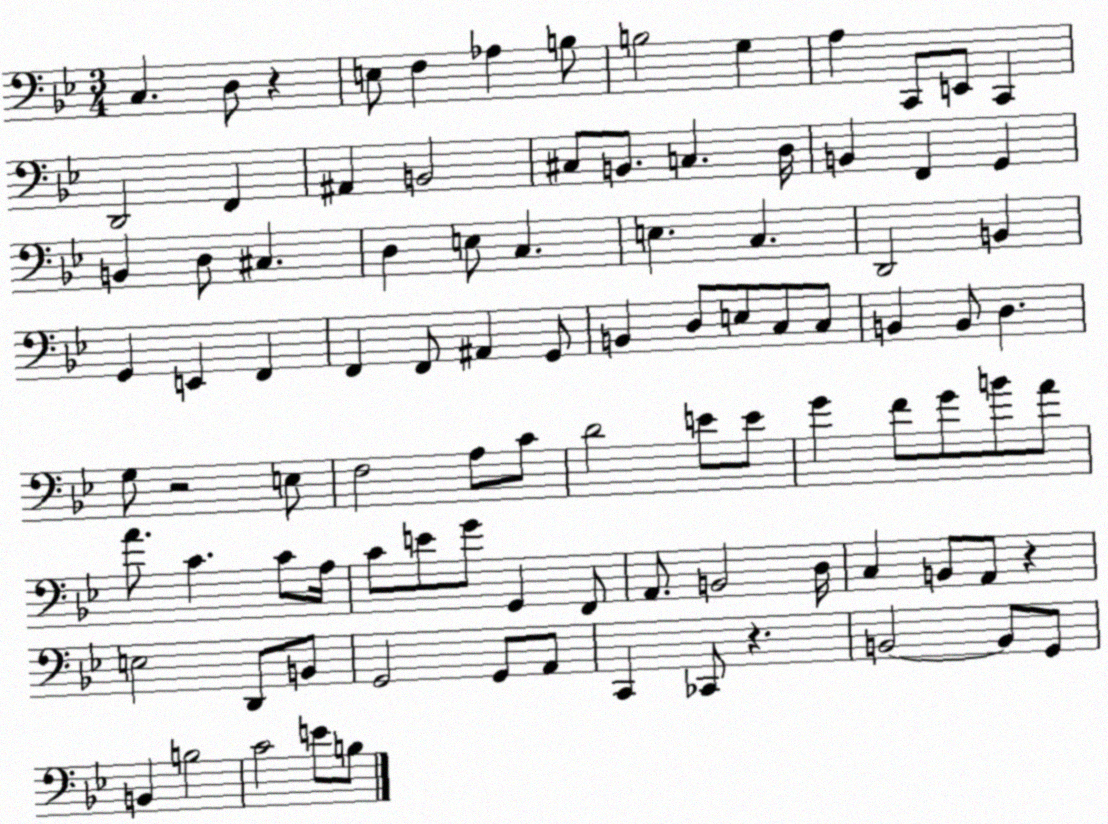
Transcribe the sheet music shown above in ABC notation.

X:1
T:
M:3/4
L:1/8
K:Bb clef=bass
C,3 D, z2 | =E, F,2 _A,2 =B, | =B,4 G,2 | A,2 C,, =E,, C,,2 |
D,,4 F,,2 | ^A,,2 =B,,4 | ^C, =B,,3/2 =C,3 D,/2 | =B,,2 F,,2 G,,2 |
=B,,2 D, ^C,3 | D,2 =E, C,3 | =E,3 C,3 | D,,4 =B,,2 |
G,,2 =E,,2 F,,2 | F,,2 F,, ^A,,2 G,, | =B,,2 D, =E, C, C, | =B,,2 =B,, D,3 |
G, z4 =E, | F,4 A, C | D4 =E =E | G2 F G =B A |
A3/2 C3 C A,/2 | C =E G G,,2 F,, | A,,3/2 =B,,4 D,/2 | C,2 =B,, A,, z2 |
=E,4 D,, =B,, | G,,4 G,, A,, | C,,2 _C,, z3 | =B,,4- =B,, G,, |
=B,,2 =B,4 | C4 =E =B, |]